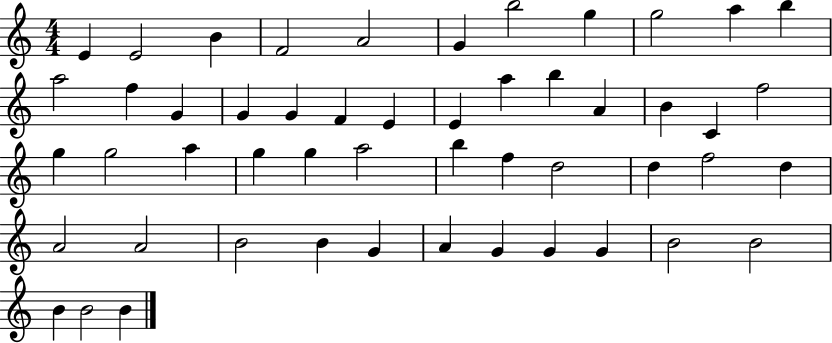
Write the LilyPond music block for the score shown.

{
  \clef treble
  \numericTimeSignature
  \time 4/4
  \key c \major
  e'4 e'2 b'4 | f'2 a'2 | g'4 b''2 g''4 | g''2 a''4 b''4 | \break a''2 f''4 g'4 | g'4 g'4 f'4 e'4 | e'4 a''4 b''4 a'4 | b'4 c'4 f''2 | \break g''4 g''2 a''4 | g''4 g''4 a''2 | b''4 f''4 d''2 | d''4 f''2 d''4 | \break a'2 a'2 | b'2 b'4 g'4 | a'4 g'4 g'4 g'4 | b'2 b'2 | \break b'4 b'2 b'4 | \bar "|."
}